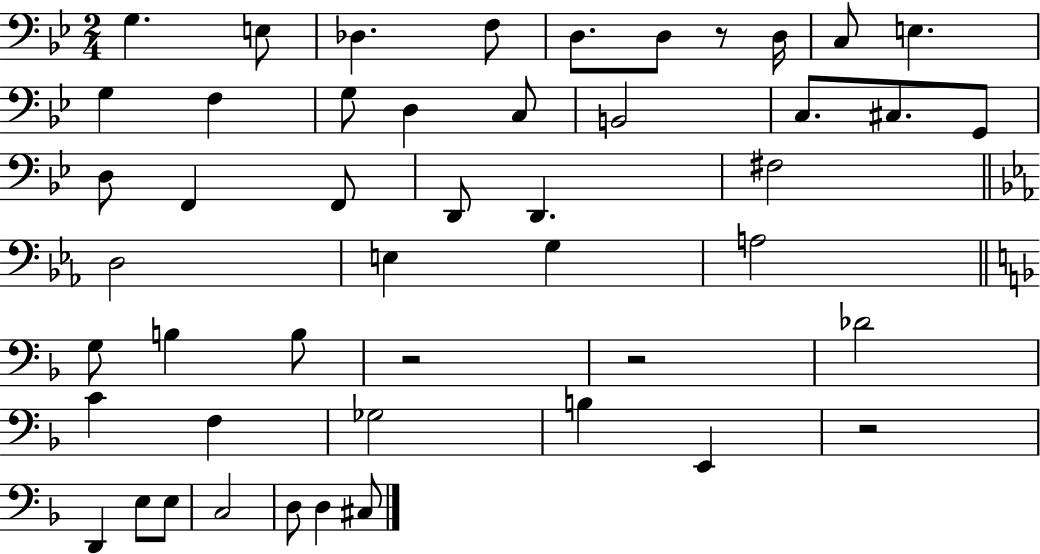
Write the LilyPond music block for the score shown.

{
  \clef bass
  \numericTimeSignature
  \time 2/4
  \key bes \major
  g4. e8 | des4. f8 | d8. d8 r8 d16 | c8 e4. | \break g4 f4 | g8 d4 c8 | b,2 | c8. cis8. g,8 | \break d8 f,4 f,8 | d,8 d,4. | fis2 | \bar "||" \break \key ees \major d2 | e4 g4 | a2 | \bar "||" \break \key d \minor g8 b4 b8 | r2 | r2 | des'2 | \break c'4 f4 | ges2 | b4 e,4 | r2 | \break d,4 e8 e8 | c2 | d8 d4 cis8 | \bar "|."
}